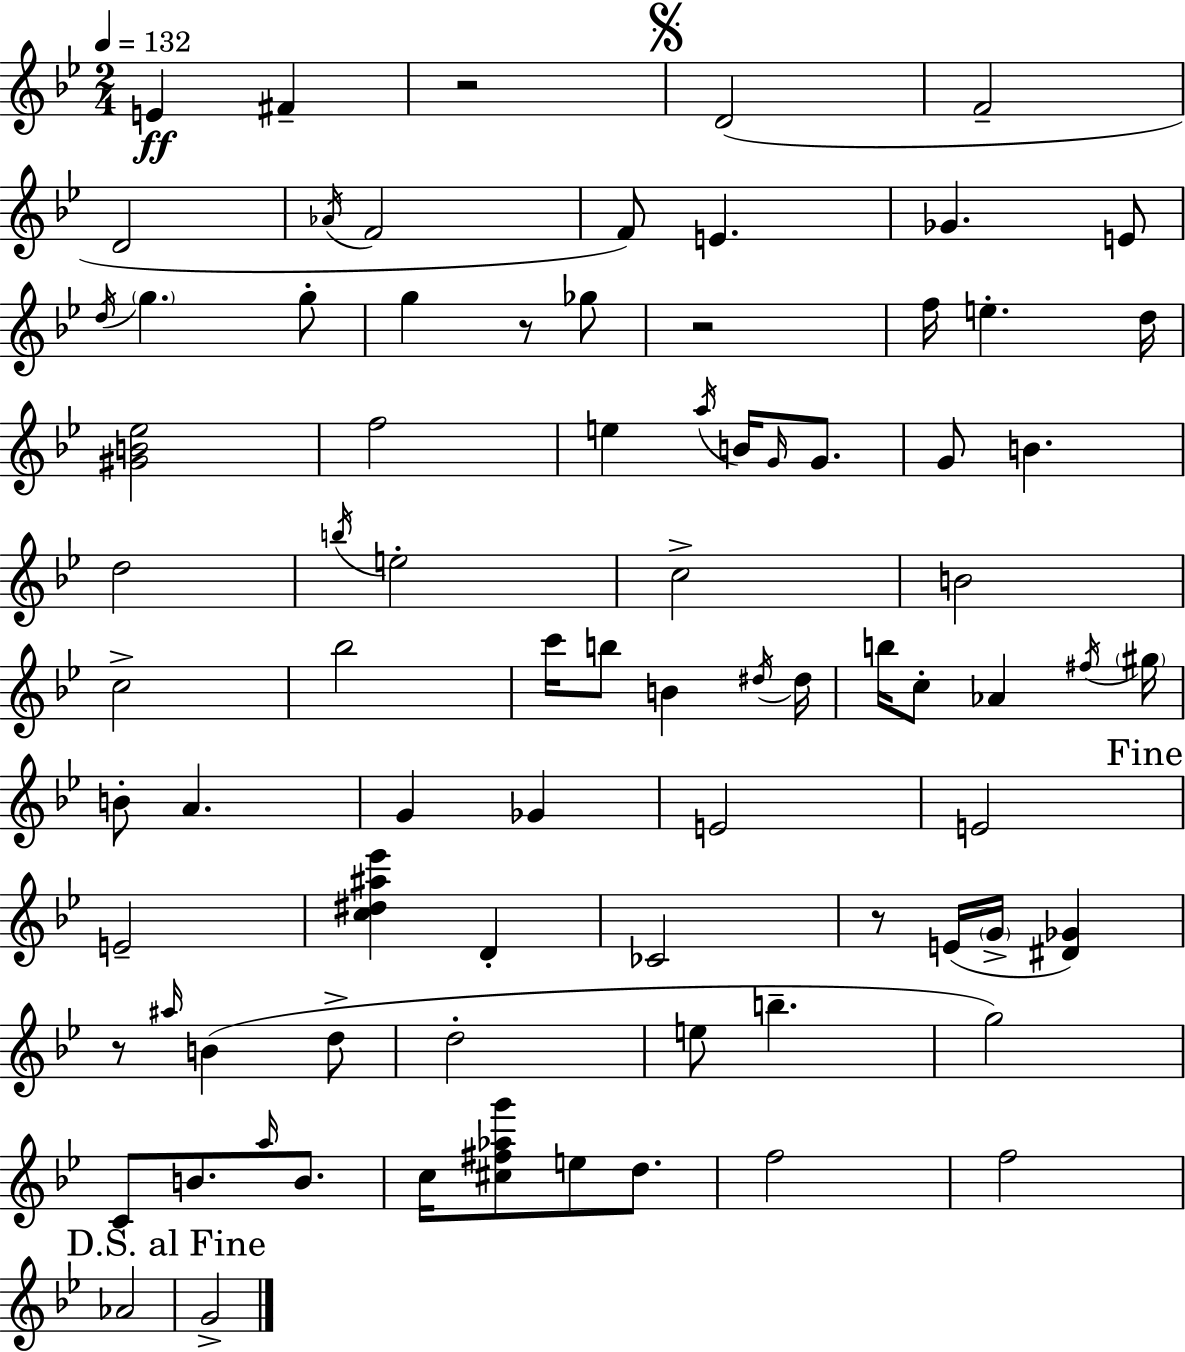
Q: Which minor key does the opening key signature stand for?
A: G minor